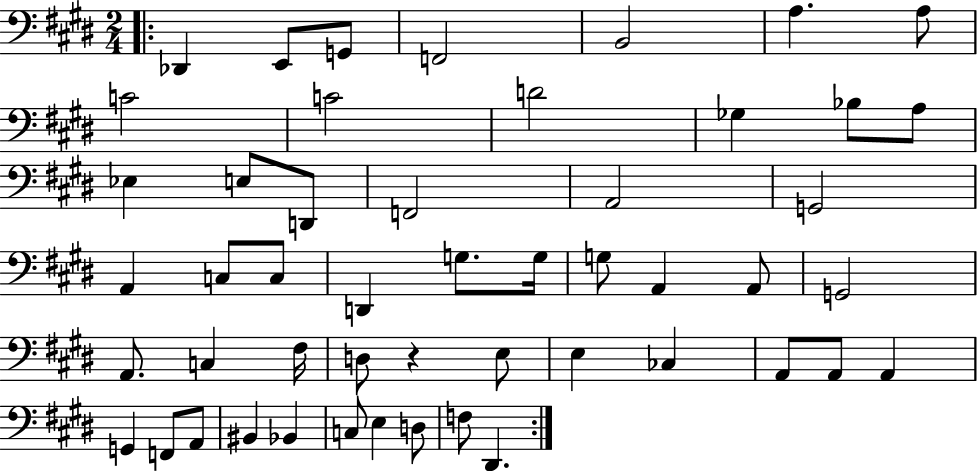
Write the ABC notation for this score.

X:1
T:
M:2/4
L:1/8
K:E clef=bass
|: _D,,2 E,, =G,, | =F,,4 | B,,4 | A,3 A, |
=C4 | =C4 | =D4 | _G,2 _B, A, |
_E,2 =E, =D,, | =F,,4 | A,,4 | =G,,4 |
A,,2 =C, =C, | =D,,2 =G,3/2 =G,/2 | =G, A,,2 A,, | =G,,4 |
A,,3/2 =C,2 F,/2 | =D, z2 E, | E,2 _C,2 | A,, A,, A,,2 |
=G,,2 =F,, A,, | ^B,,2 _B,,2 | =C, E,2 =D, | =F, D,,3 :|